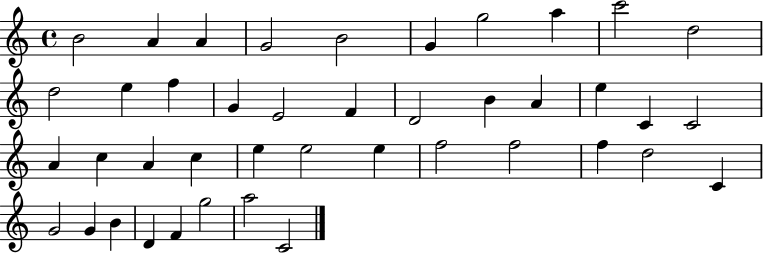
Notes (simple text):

B4/h A4/q A4/q G4/h B4/h G4/q G5/h A5/q C6/h D5/h D5/h E5/q F5/q G4/q E4/h F4/q D4/h B4/q A4/q E5/q C4/q C4/h A4/q C5/q A4/q C5/q E5/q E5/h E5/q F5/h F5/h F5/q D5/h C4/q G4/h G4/q B4/q D4/q F4/q G5/h A5/h C4/h